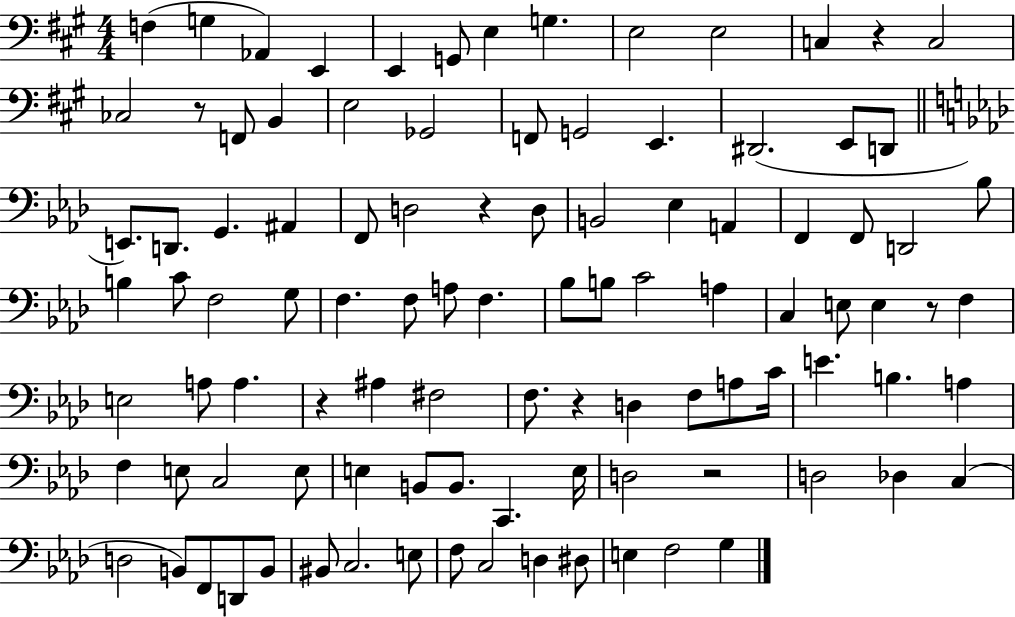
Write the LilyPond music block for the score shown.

{
  \clef bass
  \numericTimeSignature
  \time 4/4
  \key a \major
  f4( g4 aes,4) e,4 | e,4 g,8 e4 g4. | e2 e2 | c4 r4 c2 | \break ces2 r8 f,8 b,4 | e2 ges,2 | f,8 g,2 e,4. | dis,2.( e,8 d,8 | \break \bar "||" \break \key aes \major e,8.) d,8. g,4. ais,4 | f,8 d2 r4 d8 | b,2 ees4 a,4 | f,4 f,8 d,2 bes8 | \break b4 c'8 f2 g8 | f4. f8 a8 f4. | bes8 b8 c'2 a4 | c4 e8 e4 r8 f4 | \break e2 a8 a4. | r4 ais4 fis2 | f8. r4 d4 f8 a8 c'16 | e'4. b4. a4 | \break f4 e8 c2 e8 | e4 b,8 b,8. c,4. e16 | d2 r2 | d2 des4 c4( | \break d2 b,8) f,8 d,8 b,8 | bis,8 c2. e8 | f8 c2 d4 dis8 | e4 f2 g4 | \break \bar "|."
}